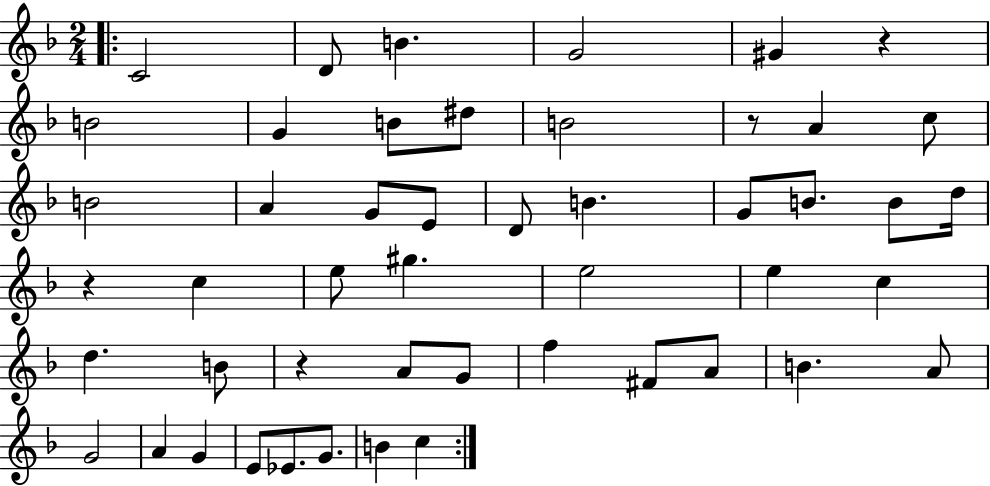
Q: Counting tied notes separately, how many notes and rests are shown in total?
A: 49